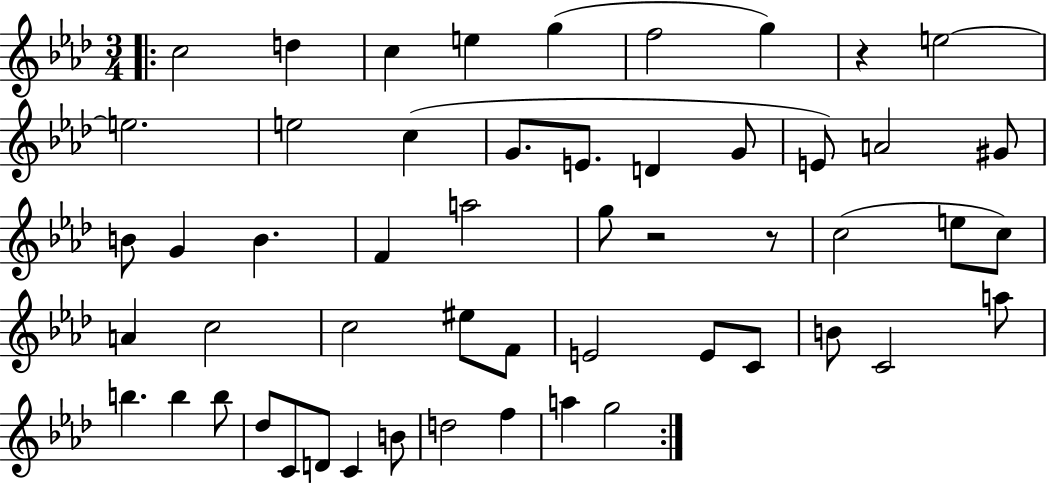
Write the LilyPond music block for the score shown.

{
  \clef treble
  \numericTimeSignature
  \time 3/4
  \key aes \major
  \repeat volta 2 { \bar ".|:" c''2 d''4 | c''4 e''4 g''4( | f''2 g''4) | r4 e''2~ | \break e''2. | e''2 c''4( | g'8. e'8. d'4 g'8 | e'8) a'2 gis'8 | \break b'8 g'4 b'4. | f'4 a''2 | g''8 r2 r8 | c''2( e''8 c''8) | \break a'4 c''2 | c''2 eis''8 f'8 | e'2 e'8 c'8 | b'8 c'2 a''8 | \break b''4. b''4 b''8 | des''8 c'8 d'8 c'4 b'8 | d''2 f''4 | a''4 g''2 | \break }
}